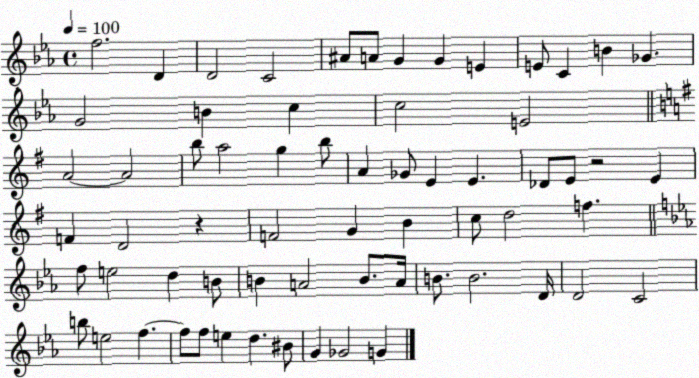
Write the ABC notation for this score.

X:1
T:
M:C
L:1/8
Q:1/4=100
K:Eb
f6 D2 | D4 C4 | ^A =A G2 G2 =E2 | =E C2 =B2 _G3 |
G4 =B2 c2 | c4 =E4 ||
K:Em
A4- A4 | b a4 g2 b | A2 _G E2 E3 | _D E z4 E2 |
=F2 D4 z2 | =F4 G2 B2 | c d4 =f3 ||
K:Eb
f =e4 d2 =B | =B2 =A4 =B3/2 =A/2 | =B3/2 =B6 D/2 | D4 C4 |
=b =e4 f3- | f f =e2 d3 ^B | G2 _G4 =G2 |]